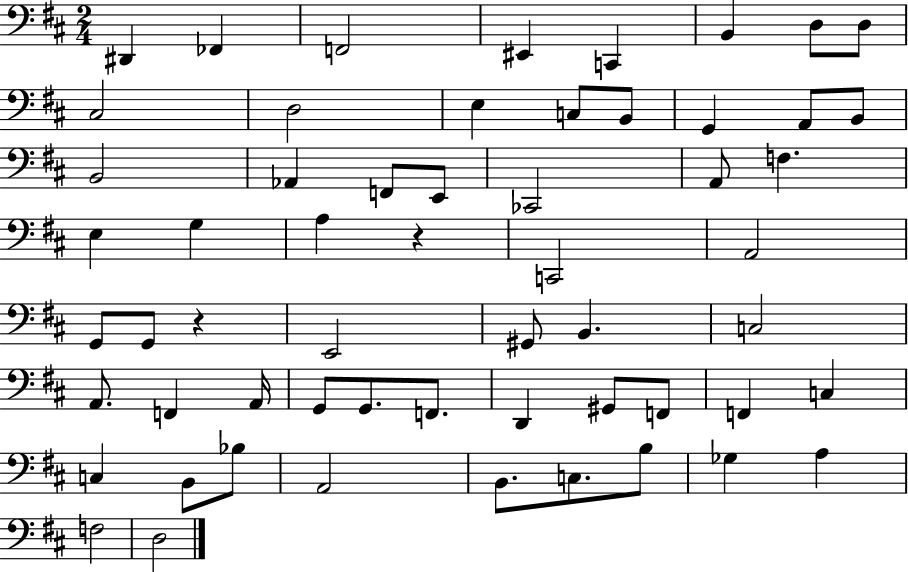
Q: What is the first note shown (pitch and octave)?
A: D#2